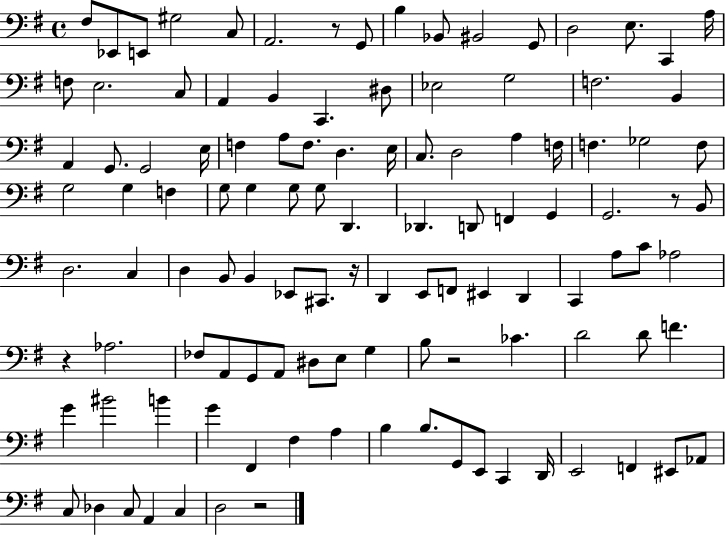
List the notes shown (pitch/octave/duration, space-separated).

F#3/e Eb2/e E2/e G#3/h C3/e A2/h. R/e G2/e B3/q Bb2/e B#2/h G2/e D3/h E3/e. C2/q A3/s F3/e E3/h. C3/e A2/q B2/q C2/q. D#3/e Eb3/h G3/h F3/h. B2/q A2/q G2/e. G2/h E3/s F3/q A3/e F3/e. D3/q. E3/s C3/e. D3/h A3/q F3/s F3/q. Gb3/h F3/e G3/h G3/q F3/q G3/e G3/q G3/e G3/e D2/q. Db2/q. D2/e F2/q G2/q G2/h. R/e B2/e D3/h. C3/q D3/q B2/e B2/q Eb2/e C#2/e. R/s D2/q E2/e F2/e E#2/q D2/q C2/q A3/e C4/e Ab3/h R/q Ab3/h. Fb3/e A2/e G2/e A2/e D#3/e E3/e G3/q B3/e R/h Cb4/q. D4/h D4/e F4/q. G4/q B#4/h B4/q G4/q F#2/q F#3/q A3/q B3/q B3/e. G2/e E2/e C2/q D2/s E2/h F2/q E#2/e Ab2/e C3/e Db3/q C3/e A2/q C3/q D3/h R/h